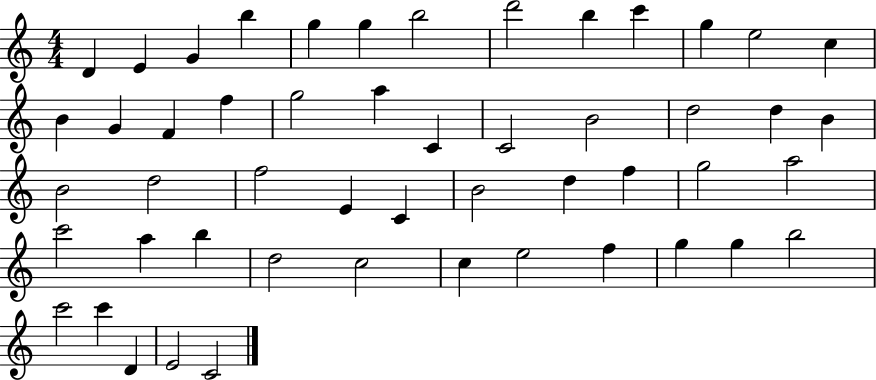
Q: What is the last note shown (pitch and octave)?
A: C4